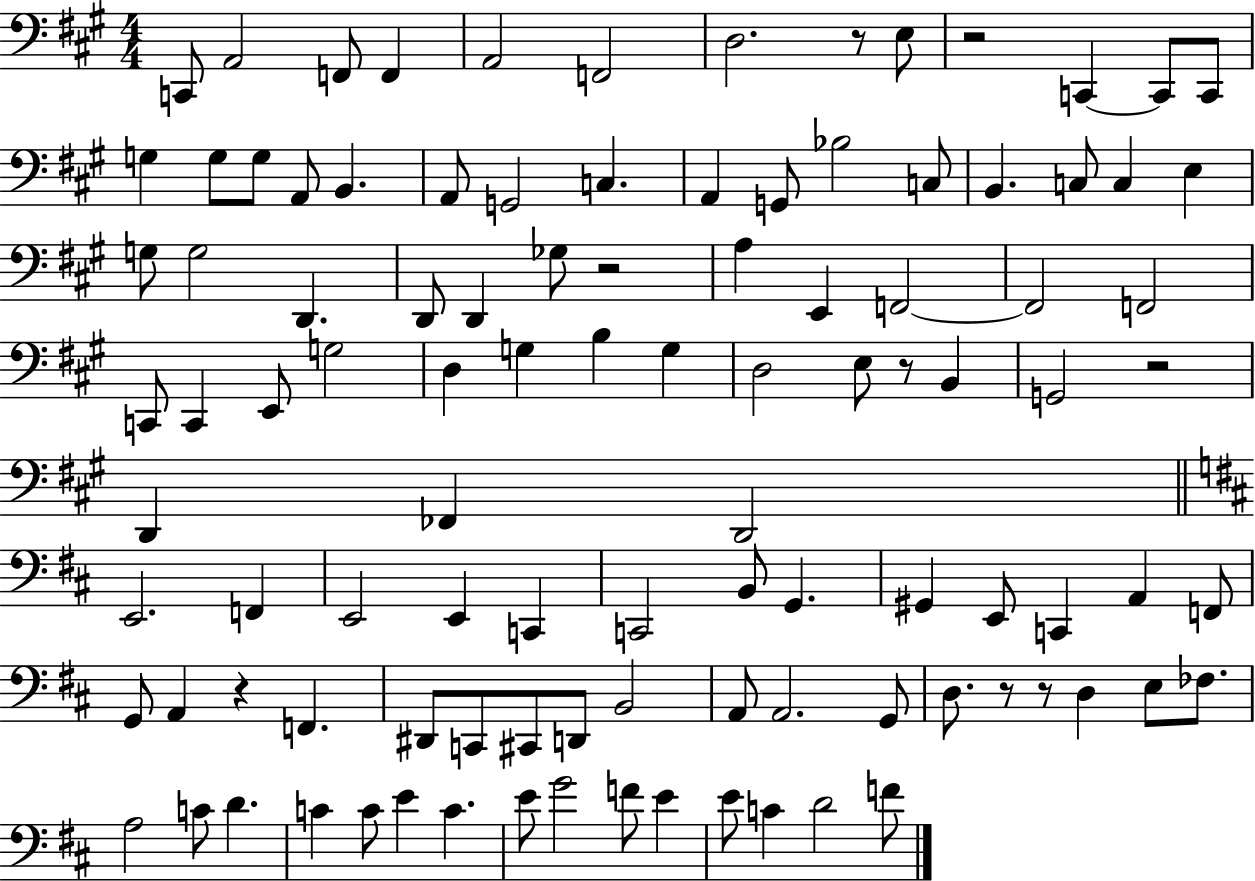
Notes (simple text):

C2/e A2/h F2/e F2/q A2/h F2/h D3/h. R/e E3/e R/h C2/q C2/e C2/e G3/q G3/e G3/e A2/e B2/q. A2/e G2/h C3/q. A2/q G2/e Bb3/h C3/e B2/q. C3/e C3/q E3/q G3/e G3/h D2/q. D2/e D2/q Gb3/e R/h A3/q E2/q F2/h F2/h F2/h C2/e C2/q E2/e G3/h D3/q G3/q B3/q G3/q D3/h E3/e R/e B2/q G2/h R/h D2/q Fb2/q D2/h E2/h. F2/q E2/h E2/q C2/q C2/h B2/e G2/q. G#2/q E2/e C2/q A2/q F2/e G2/e A2/q R/q F2/q. D#2/e C2/e C#2/e D2/e B2/h A2/e A2/h. G2/e D3/e. R/e R/e D3/q E3/e Fb3/e. A3/h C4/e D4/q. C4/q C4/e E4/q C4/q. E4/e G4/h F4/e E4/q E4/e C4/q D4/h F4/e